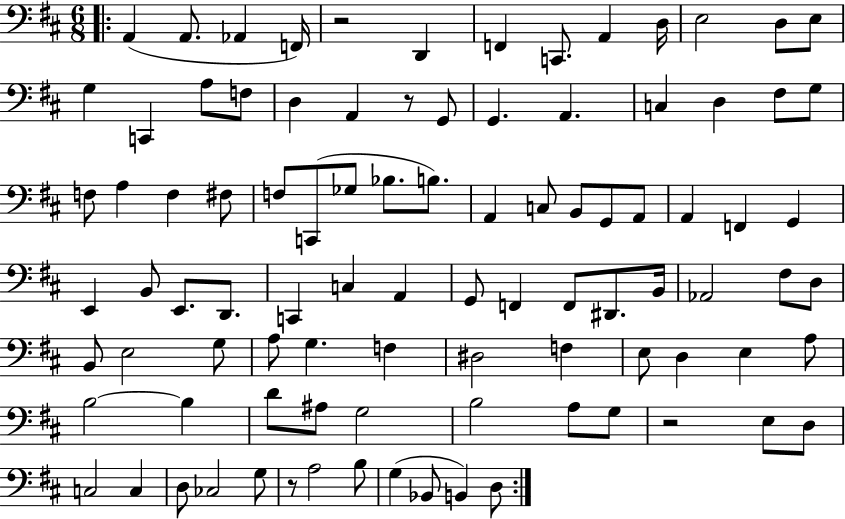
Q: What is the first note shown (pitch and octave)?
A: A2